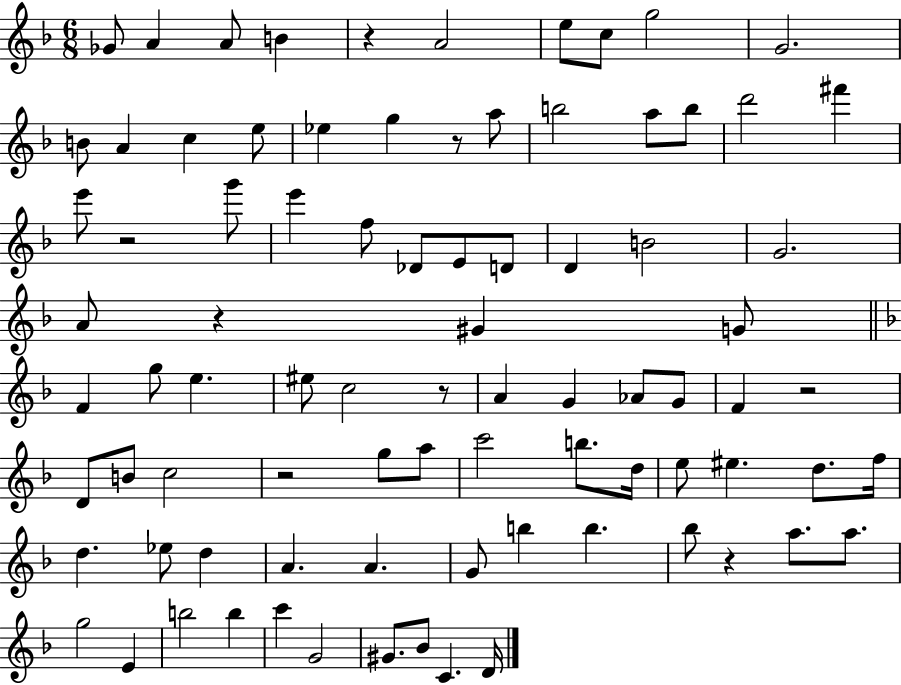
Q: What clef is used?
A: treble